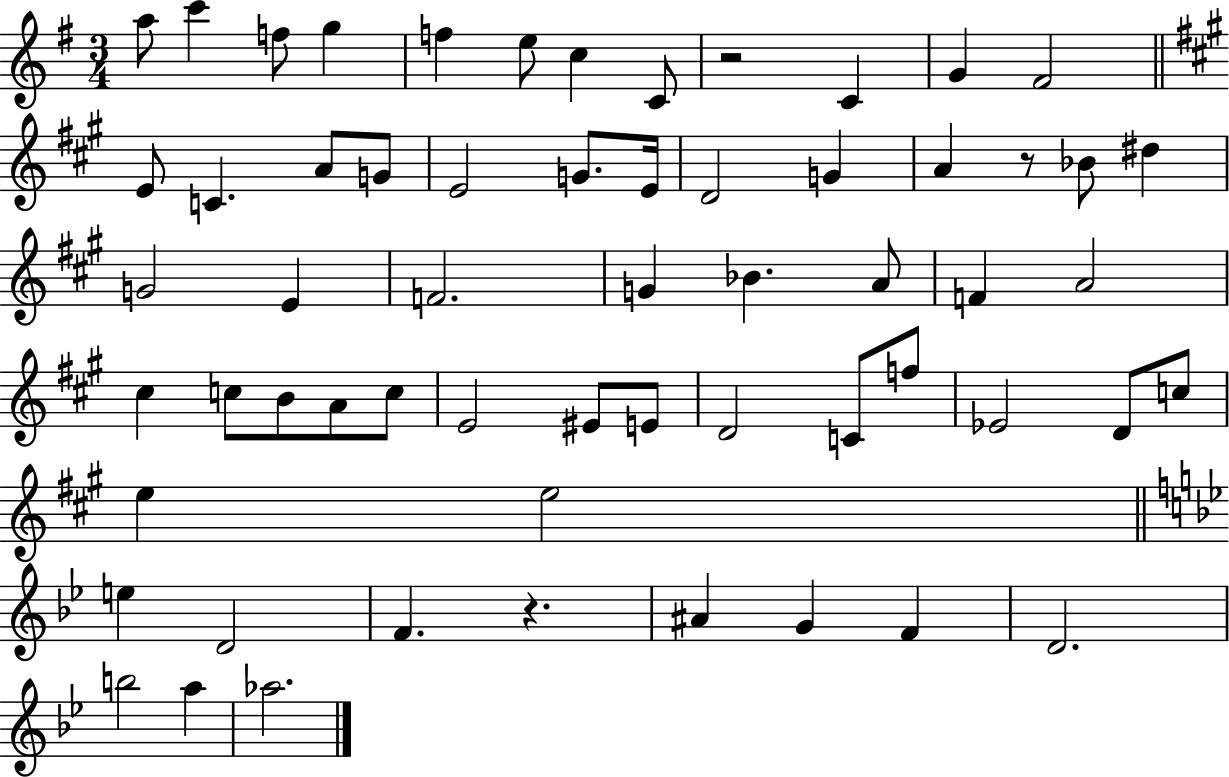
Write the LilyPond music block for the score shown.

{
  \clef treble
  \numericTimeSignature
  \time 3/4
  \key g \major
  a''8 c'''4 f''8 g''4 | f''4 e''8 c''4 c'8 | r2 c'4 | g'4 fis'2 | \break \bar "||" \break \key a \major e'8 c'4. a'8 g'8 | e'2 g'8. e'16 | d'2 g'4 | a'4 r8 bes'8 dis''4 | \break g'2 e'4 | f'2. | g'4 bes'4. a'8 | f'4 a'2 | \break cis''4 c''8 b'8 a'8 c''8 | e'2 eis'8 e'8 | d'2 c'8 f''8 | ees'2 d'8 c''8 | \break e''4 e''2 | \bar "||" \break \key bes \major e''4 d'2 | f'4. r4. | ais'4 g'4 f'4 | d'2. | \break b''2 a''4 | aes''2. | \bar "|."
}